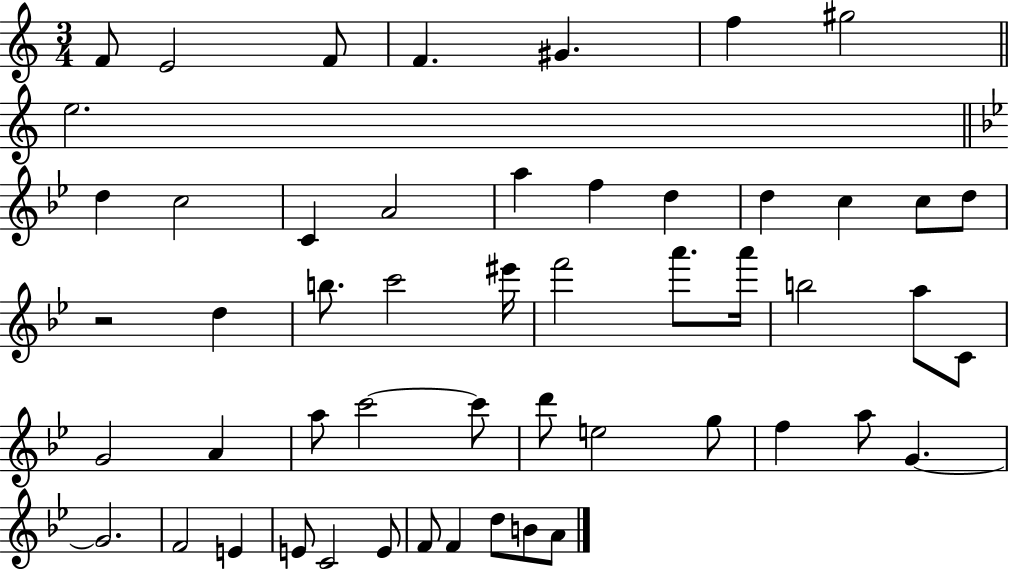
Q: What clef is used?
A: treble